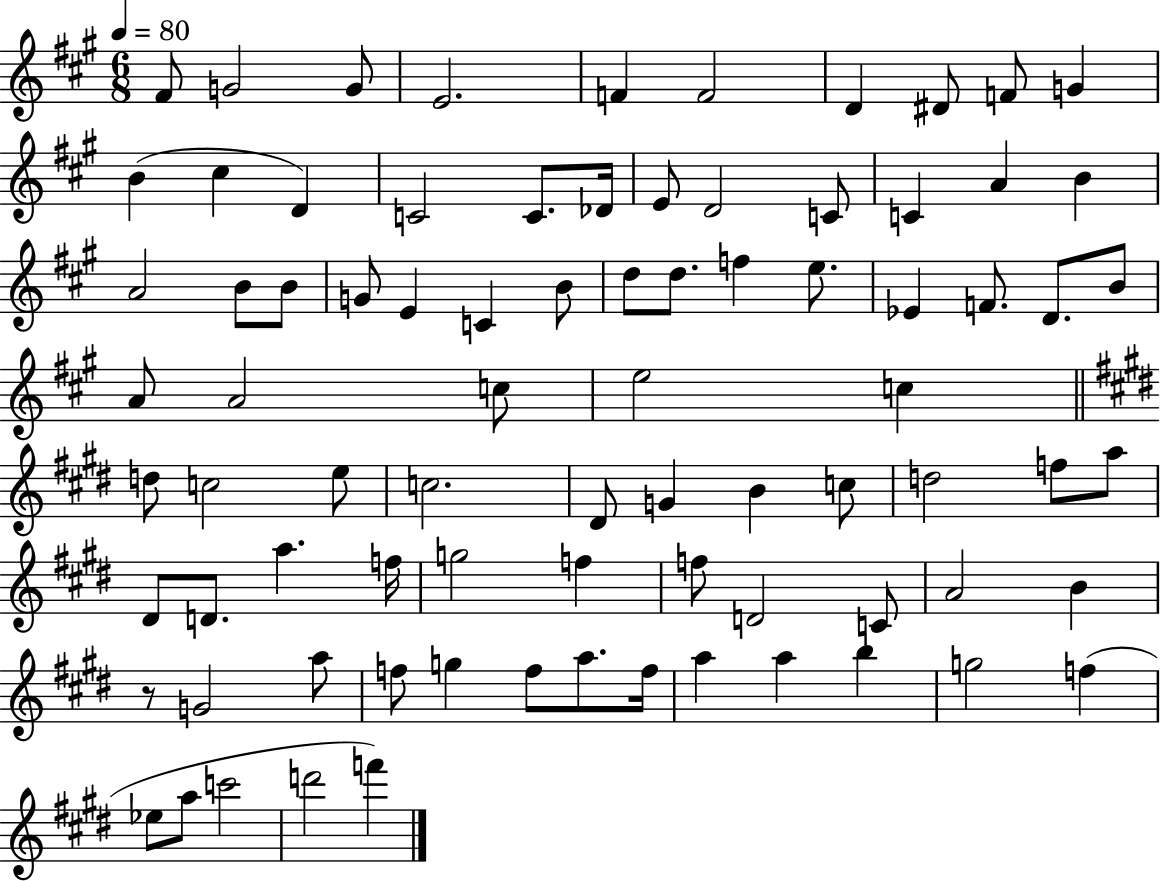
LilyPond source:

{
  \clef treble
  \numericTimeSignature
  \time 6/8
  \key a \major
  \tempo 4 = 80
  fis'8 g'2 g'8 | e'2. | f'4 f'2 | d'4 dis'8 f'8 g'4 | \break b'4( cis''4 d'4) | c'2 c'8. des'16 | e'8 d'2 c'8 | c'4 a'4 b'4 | \break a'2 b'8 b'8 | g'8 e'4 c'4 b'8 | d''8 d''8. f''4 e''8. | ees'4 f'8. d'8. b'8 | \break a'8 a'2 c''8 | e''2 c''4 | \bar "||" \break \key e \major d''8 c''2 e''8 | c''2. | dis'8 g'4 b'4 c''8 | d''2 f''8 a''8 | \break dis'8 d'8. a''4. f''16 | g''2 f''4 | f''8 d'2 c'8 | a'2 b'4 | \break r8 g'2 a''8 | f''8 g''4 f''8 a''8. f''16 | a''4 a''4 b''4 | g''2 f''4( | \break ees''8 a''8 c'''2 | d'''2 f'''4) | \bar "|."
}